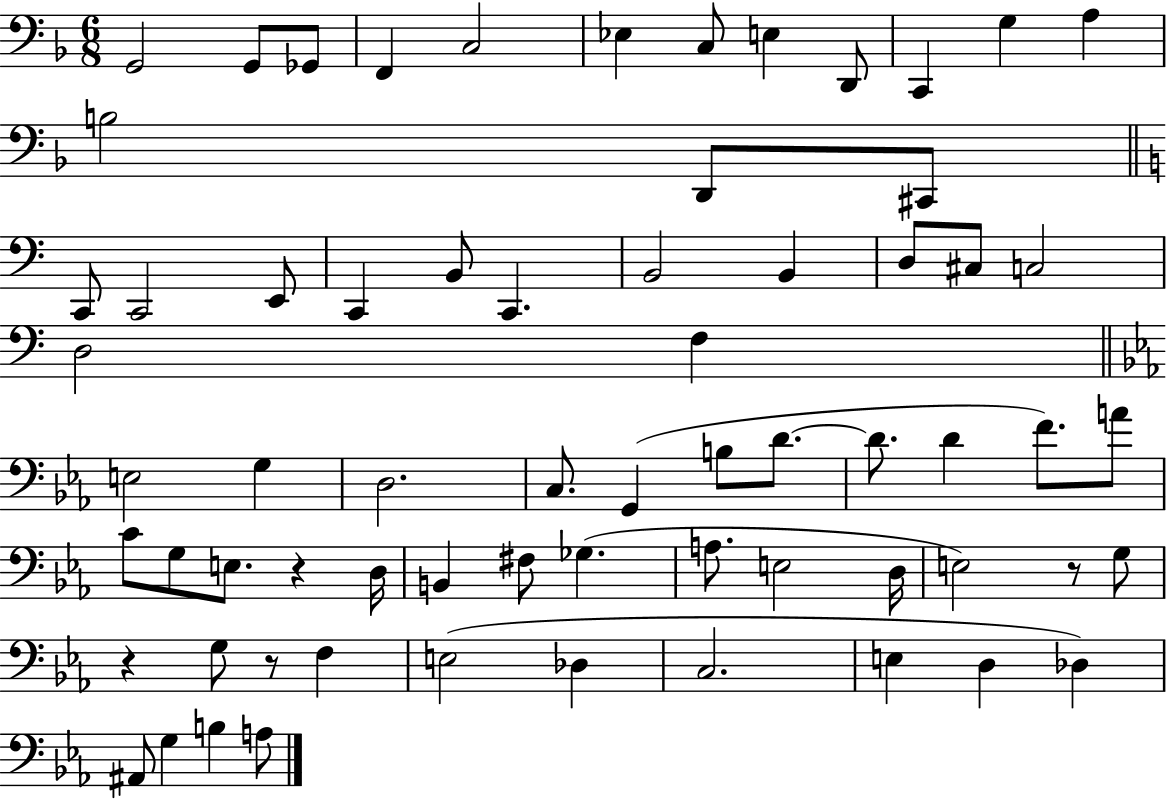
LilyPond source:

{
  \clef bass
  \numericTimeSignature
  \time 6/8
  \key f \major
  g,2 g,8 ges,8 | f,4 c2 | ees4 c8 e4 d,8 | c,4 g4 a4 | \break b2 d,8 cis,8 | \bar "||" \break \key c \major c,8 c,2 e,8 | c,4 b,8 c,4. | b,2 b,4 | d8 cis8 c2 | \break d2 f4 | \bar "||" \break \key c \minor e2 g4 | d2. | c8. g,4( b8 d'8.~ | d'8. d'4 f'8.) a'8 | \break c'8 g8 e8. r4 d16 | b,4 fis8 ges4.( | a8. e2 d16 | e2) r8 g8 | \break r4 g8 r8 f4 | e2( des4 | c2. | e4 d4 des4) | \break ais,8 g4 b4 a8 | \bar "|."
}